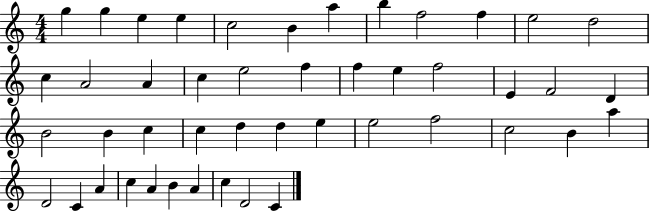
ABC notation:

X:1
T:
M:4/4
L:1/8
K:C
g2 g2 e2 e2 | c4 B2 a2 | b2 f4 f2 | e4 d4 |
c2 A4 A2 | c2 e4 f2 | f2 e2 f4 | E2 F4 D2 |
B4 B2 c2 | c2 d2 d2 e2 | e4 f4 | c4 B2 a2 |
D4 C2 A2 | c2 A2 B2 A2 | c2 D4 C2 |]